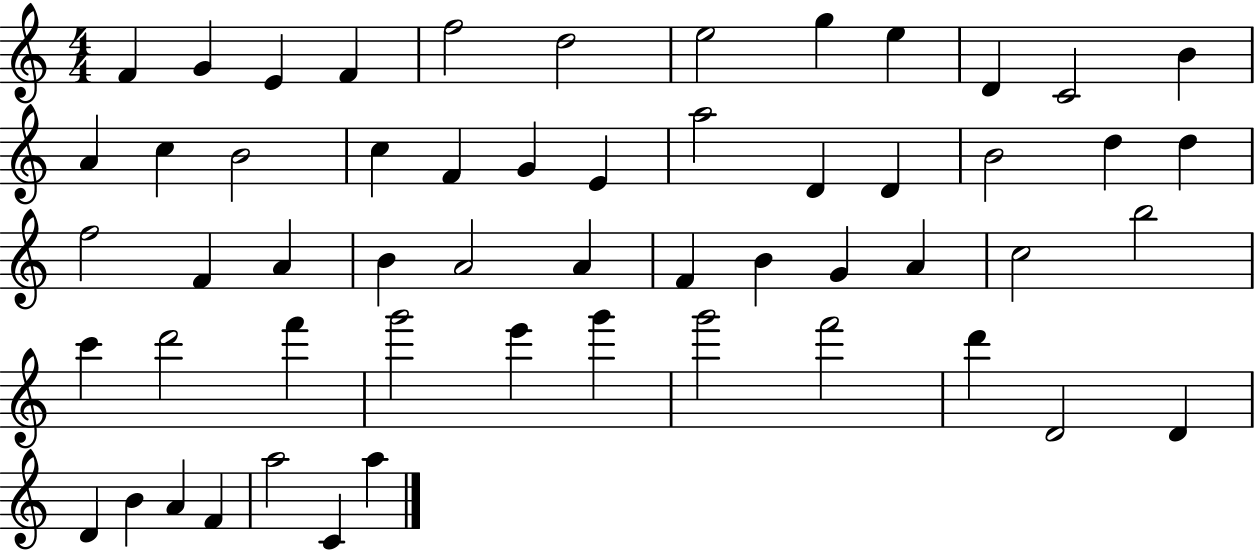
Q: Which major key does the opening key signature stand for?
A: C major